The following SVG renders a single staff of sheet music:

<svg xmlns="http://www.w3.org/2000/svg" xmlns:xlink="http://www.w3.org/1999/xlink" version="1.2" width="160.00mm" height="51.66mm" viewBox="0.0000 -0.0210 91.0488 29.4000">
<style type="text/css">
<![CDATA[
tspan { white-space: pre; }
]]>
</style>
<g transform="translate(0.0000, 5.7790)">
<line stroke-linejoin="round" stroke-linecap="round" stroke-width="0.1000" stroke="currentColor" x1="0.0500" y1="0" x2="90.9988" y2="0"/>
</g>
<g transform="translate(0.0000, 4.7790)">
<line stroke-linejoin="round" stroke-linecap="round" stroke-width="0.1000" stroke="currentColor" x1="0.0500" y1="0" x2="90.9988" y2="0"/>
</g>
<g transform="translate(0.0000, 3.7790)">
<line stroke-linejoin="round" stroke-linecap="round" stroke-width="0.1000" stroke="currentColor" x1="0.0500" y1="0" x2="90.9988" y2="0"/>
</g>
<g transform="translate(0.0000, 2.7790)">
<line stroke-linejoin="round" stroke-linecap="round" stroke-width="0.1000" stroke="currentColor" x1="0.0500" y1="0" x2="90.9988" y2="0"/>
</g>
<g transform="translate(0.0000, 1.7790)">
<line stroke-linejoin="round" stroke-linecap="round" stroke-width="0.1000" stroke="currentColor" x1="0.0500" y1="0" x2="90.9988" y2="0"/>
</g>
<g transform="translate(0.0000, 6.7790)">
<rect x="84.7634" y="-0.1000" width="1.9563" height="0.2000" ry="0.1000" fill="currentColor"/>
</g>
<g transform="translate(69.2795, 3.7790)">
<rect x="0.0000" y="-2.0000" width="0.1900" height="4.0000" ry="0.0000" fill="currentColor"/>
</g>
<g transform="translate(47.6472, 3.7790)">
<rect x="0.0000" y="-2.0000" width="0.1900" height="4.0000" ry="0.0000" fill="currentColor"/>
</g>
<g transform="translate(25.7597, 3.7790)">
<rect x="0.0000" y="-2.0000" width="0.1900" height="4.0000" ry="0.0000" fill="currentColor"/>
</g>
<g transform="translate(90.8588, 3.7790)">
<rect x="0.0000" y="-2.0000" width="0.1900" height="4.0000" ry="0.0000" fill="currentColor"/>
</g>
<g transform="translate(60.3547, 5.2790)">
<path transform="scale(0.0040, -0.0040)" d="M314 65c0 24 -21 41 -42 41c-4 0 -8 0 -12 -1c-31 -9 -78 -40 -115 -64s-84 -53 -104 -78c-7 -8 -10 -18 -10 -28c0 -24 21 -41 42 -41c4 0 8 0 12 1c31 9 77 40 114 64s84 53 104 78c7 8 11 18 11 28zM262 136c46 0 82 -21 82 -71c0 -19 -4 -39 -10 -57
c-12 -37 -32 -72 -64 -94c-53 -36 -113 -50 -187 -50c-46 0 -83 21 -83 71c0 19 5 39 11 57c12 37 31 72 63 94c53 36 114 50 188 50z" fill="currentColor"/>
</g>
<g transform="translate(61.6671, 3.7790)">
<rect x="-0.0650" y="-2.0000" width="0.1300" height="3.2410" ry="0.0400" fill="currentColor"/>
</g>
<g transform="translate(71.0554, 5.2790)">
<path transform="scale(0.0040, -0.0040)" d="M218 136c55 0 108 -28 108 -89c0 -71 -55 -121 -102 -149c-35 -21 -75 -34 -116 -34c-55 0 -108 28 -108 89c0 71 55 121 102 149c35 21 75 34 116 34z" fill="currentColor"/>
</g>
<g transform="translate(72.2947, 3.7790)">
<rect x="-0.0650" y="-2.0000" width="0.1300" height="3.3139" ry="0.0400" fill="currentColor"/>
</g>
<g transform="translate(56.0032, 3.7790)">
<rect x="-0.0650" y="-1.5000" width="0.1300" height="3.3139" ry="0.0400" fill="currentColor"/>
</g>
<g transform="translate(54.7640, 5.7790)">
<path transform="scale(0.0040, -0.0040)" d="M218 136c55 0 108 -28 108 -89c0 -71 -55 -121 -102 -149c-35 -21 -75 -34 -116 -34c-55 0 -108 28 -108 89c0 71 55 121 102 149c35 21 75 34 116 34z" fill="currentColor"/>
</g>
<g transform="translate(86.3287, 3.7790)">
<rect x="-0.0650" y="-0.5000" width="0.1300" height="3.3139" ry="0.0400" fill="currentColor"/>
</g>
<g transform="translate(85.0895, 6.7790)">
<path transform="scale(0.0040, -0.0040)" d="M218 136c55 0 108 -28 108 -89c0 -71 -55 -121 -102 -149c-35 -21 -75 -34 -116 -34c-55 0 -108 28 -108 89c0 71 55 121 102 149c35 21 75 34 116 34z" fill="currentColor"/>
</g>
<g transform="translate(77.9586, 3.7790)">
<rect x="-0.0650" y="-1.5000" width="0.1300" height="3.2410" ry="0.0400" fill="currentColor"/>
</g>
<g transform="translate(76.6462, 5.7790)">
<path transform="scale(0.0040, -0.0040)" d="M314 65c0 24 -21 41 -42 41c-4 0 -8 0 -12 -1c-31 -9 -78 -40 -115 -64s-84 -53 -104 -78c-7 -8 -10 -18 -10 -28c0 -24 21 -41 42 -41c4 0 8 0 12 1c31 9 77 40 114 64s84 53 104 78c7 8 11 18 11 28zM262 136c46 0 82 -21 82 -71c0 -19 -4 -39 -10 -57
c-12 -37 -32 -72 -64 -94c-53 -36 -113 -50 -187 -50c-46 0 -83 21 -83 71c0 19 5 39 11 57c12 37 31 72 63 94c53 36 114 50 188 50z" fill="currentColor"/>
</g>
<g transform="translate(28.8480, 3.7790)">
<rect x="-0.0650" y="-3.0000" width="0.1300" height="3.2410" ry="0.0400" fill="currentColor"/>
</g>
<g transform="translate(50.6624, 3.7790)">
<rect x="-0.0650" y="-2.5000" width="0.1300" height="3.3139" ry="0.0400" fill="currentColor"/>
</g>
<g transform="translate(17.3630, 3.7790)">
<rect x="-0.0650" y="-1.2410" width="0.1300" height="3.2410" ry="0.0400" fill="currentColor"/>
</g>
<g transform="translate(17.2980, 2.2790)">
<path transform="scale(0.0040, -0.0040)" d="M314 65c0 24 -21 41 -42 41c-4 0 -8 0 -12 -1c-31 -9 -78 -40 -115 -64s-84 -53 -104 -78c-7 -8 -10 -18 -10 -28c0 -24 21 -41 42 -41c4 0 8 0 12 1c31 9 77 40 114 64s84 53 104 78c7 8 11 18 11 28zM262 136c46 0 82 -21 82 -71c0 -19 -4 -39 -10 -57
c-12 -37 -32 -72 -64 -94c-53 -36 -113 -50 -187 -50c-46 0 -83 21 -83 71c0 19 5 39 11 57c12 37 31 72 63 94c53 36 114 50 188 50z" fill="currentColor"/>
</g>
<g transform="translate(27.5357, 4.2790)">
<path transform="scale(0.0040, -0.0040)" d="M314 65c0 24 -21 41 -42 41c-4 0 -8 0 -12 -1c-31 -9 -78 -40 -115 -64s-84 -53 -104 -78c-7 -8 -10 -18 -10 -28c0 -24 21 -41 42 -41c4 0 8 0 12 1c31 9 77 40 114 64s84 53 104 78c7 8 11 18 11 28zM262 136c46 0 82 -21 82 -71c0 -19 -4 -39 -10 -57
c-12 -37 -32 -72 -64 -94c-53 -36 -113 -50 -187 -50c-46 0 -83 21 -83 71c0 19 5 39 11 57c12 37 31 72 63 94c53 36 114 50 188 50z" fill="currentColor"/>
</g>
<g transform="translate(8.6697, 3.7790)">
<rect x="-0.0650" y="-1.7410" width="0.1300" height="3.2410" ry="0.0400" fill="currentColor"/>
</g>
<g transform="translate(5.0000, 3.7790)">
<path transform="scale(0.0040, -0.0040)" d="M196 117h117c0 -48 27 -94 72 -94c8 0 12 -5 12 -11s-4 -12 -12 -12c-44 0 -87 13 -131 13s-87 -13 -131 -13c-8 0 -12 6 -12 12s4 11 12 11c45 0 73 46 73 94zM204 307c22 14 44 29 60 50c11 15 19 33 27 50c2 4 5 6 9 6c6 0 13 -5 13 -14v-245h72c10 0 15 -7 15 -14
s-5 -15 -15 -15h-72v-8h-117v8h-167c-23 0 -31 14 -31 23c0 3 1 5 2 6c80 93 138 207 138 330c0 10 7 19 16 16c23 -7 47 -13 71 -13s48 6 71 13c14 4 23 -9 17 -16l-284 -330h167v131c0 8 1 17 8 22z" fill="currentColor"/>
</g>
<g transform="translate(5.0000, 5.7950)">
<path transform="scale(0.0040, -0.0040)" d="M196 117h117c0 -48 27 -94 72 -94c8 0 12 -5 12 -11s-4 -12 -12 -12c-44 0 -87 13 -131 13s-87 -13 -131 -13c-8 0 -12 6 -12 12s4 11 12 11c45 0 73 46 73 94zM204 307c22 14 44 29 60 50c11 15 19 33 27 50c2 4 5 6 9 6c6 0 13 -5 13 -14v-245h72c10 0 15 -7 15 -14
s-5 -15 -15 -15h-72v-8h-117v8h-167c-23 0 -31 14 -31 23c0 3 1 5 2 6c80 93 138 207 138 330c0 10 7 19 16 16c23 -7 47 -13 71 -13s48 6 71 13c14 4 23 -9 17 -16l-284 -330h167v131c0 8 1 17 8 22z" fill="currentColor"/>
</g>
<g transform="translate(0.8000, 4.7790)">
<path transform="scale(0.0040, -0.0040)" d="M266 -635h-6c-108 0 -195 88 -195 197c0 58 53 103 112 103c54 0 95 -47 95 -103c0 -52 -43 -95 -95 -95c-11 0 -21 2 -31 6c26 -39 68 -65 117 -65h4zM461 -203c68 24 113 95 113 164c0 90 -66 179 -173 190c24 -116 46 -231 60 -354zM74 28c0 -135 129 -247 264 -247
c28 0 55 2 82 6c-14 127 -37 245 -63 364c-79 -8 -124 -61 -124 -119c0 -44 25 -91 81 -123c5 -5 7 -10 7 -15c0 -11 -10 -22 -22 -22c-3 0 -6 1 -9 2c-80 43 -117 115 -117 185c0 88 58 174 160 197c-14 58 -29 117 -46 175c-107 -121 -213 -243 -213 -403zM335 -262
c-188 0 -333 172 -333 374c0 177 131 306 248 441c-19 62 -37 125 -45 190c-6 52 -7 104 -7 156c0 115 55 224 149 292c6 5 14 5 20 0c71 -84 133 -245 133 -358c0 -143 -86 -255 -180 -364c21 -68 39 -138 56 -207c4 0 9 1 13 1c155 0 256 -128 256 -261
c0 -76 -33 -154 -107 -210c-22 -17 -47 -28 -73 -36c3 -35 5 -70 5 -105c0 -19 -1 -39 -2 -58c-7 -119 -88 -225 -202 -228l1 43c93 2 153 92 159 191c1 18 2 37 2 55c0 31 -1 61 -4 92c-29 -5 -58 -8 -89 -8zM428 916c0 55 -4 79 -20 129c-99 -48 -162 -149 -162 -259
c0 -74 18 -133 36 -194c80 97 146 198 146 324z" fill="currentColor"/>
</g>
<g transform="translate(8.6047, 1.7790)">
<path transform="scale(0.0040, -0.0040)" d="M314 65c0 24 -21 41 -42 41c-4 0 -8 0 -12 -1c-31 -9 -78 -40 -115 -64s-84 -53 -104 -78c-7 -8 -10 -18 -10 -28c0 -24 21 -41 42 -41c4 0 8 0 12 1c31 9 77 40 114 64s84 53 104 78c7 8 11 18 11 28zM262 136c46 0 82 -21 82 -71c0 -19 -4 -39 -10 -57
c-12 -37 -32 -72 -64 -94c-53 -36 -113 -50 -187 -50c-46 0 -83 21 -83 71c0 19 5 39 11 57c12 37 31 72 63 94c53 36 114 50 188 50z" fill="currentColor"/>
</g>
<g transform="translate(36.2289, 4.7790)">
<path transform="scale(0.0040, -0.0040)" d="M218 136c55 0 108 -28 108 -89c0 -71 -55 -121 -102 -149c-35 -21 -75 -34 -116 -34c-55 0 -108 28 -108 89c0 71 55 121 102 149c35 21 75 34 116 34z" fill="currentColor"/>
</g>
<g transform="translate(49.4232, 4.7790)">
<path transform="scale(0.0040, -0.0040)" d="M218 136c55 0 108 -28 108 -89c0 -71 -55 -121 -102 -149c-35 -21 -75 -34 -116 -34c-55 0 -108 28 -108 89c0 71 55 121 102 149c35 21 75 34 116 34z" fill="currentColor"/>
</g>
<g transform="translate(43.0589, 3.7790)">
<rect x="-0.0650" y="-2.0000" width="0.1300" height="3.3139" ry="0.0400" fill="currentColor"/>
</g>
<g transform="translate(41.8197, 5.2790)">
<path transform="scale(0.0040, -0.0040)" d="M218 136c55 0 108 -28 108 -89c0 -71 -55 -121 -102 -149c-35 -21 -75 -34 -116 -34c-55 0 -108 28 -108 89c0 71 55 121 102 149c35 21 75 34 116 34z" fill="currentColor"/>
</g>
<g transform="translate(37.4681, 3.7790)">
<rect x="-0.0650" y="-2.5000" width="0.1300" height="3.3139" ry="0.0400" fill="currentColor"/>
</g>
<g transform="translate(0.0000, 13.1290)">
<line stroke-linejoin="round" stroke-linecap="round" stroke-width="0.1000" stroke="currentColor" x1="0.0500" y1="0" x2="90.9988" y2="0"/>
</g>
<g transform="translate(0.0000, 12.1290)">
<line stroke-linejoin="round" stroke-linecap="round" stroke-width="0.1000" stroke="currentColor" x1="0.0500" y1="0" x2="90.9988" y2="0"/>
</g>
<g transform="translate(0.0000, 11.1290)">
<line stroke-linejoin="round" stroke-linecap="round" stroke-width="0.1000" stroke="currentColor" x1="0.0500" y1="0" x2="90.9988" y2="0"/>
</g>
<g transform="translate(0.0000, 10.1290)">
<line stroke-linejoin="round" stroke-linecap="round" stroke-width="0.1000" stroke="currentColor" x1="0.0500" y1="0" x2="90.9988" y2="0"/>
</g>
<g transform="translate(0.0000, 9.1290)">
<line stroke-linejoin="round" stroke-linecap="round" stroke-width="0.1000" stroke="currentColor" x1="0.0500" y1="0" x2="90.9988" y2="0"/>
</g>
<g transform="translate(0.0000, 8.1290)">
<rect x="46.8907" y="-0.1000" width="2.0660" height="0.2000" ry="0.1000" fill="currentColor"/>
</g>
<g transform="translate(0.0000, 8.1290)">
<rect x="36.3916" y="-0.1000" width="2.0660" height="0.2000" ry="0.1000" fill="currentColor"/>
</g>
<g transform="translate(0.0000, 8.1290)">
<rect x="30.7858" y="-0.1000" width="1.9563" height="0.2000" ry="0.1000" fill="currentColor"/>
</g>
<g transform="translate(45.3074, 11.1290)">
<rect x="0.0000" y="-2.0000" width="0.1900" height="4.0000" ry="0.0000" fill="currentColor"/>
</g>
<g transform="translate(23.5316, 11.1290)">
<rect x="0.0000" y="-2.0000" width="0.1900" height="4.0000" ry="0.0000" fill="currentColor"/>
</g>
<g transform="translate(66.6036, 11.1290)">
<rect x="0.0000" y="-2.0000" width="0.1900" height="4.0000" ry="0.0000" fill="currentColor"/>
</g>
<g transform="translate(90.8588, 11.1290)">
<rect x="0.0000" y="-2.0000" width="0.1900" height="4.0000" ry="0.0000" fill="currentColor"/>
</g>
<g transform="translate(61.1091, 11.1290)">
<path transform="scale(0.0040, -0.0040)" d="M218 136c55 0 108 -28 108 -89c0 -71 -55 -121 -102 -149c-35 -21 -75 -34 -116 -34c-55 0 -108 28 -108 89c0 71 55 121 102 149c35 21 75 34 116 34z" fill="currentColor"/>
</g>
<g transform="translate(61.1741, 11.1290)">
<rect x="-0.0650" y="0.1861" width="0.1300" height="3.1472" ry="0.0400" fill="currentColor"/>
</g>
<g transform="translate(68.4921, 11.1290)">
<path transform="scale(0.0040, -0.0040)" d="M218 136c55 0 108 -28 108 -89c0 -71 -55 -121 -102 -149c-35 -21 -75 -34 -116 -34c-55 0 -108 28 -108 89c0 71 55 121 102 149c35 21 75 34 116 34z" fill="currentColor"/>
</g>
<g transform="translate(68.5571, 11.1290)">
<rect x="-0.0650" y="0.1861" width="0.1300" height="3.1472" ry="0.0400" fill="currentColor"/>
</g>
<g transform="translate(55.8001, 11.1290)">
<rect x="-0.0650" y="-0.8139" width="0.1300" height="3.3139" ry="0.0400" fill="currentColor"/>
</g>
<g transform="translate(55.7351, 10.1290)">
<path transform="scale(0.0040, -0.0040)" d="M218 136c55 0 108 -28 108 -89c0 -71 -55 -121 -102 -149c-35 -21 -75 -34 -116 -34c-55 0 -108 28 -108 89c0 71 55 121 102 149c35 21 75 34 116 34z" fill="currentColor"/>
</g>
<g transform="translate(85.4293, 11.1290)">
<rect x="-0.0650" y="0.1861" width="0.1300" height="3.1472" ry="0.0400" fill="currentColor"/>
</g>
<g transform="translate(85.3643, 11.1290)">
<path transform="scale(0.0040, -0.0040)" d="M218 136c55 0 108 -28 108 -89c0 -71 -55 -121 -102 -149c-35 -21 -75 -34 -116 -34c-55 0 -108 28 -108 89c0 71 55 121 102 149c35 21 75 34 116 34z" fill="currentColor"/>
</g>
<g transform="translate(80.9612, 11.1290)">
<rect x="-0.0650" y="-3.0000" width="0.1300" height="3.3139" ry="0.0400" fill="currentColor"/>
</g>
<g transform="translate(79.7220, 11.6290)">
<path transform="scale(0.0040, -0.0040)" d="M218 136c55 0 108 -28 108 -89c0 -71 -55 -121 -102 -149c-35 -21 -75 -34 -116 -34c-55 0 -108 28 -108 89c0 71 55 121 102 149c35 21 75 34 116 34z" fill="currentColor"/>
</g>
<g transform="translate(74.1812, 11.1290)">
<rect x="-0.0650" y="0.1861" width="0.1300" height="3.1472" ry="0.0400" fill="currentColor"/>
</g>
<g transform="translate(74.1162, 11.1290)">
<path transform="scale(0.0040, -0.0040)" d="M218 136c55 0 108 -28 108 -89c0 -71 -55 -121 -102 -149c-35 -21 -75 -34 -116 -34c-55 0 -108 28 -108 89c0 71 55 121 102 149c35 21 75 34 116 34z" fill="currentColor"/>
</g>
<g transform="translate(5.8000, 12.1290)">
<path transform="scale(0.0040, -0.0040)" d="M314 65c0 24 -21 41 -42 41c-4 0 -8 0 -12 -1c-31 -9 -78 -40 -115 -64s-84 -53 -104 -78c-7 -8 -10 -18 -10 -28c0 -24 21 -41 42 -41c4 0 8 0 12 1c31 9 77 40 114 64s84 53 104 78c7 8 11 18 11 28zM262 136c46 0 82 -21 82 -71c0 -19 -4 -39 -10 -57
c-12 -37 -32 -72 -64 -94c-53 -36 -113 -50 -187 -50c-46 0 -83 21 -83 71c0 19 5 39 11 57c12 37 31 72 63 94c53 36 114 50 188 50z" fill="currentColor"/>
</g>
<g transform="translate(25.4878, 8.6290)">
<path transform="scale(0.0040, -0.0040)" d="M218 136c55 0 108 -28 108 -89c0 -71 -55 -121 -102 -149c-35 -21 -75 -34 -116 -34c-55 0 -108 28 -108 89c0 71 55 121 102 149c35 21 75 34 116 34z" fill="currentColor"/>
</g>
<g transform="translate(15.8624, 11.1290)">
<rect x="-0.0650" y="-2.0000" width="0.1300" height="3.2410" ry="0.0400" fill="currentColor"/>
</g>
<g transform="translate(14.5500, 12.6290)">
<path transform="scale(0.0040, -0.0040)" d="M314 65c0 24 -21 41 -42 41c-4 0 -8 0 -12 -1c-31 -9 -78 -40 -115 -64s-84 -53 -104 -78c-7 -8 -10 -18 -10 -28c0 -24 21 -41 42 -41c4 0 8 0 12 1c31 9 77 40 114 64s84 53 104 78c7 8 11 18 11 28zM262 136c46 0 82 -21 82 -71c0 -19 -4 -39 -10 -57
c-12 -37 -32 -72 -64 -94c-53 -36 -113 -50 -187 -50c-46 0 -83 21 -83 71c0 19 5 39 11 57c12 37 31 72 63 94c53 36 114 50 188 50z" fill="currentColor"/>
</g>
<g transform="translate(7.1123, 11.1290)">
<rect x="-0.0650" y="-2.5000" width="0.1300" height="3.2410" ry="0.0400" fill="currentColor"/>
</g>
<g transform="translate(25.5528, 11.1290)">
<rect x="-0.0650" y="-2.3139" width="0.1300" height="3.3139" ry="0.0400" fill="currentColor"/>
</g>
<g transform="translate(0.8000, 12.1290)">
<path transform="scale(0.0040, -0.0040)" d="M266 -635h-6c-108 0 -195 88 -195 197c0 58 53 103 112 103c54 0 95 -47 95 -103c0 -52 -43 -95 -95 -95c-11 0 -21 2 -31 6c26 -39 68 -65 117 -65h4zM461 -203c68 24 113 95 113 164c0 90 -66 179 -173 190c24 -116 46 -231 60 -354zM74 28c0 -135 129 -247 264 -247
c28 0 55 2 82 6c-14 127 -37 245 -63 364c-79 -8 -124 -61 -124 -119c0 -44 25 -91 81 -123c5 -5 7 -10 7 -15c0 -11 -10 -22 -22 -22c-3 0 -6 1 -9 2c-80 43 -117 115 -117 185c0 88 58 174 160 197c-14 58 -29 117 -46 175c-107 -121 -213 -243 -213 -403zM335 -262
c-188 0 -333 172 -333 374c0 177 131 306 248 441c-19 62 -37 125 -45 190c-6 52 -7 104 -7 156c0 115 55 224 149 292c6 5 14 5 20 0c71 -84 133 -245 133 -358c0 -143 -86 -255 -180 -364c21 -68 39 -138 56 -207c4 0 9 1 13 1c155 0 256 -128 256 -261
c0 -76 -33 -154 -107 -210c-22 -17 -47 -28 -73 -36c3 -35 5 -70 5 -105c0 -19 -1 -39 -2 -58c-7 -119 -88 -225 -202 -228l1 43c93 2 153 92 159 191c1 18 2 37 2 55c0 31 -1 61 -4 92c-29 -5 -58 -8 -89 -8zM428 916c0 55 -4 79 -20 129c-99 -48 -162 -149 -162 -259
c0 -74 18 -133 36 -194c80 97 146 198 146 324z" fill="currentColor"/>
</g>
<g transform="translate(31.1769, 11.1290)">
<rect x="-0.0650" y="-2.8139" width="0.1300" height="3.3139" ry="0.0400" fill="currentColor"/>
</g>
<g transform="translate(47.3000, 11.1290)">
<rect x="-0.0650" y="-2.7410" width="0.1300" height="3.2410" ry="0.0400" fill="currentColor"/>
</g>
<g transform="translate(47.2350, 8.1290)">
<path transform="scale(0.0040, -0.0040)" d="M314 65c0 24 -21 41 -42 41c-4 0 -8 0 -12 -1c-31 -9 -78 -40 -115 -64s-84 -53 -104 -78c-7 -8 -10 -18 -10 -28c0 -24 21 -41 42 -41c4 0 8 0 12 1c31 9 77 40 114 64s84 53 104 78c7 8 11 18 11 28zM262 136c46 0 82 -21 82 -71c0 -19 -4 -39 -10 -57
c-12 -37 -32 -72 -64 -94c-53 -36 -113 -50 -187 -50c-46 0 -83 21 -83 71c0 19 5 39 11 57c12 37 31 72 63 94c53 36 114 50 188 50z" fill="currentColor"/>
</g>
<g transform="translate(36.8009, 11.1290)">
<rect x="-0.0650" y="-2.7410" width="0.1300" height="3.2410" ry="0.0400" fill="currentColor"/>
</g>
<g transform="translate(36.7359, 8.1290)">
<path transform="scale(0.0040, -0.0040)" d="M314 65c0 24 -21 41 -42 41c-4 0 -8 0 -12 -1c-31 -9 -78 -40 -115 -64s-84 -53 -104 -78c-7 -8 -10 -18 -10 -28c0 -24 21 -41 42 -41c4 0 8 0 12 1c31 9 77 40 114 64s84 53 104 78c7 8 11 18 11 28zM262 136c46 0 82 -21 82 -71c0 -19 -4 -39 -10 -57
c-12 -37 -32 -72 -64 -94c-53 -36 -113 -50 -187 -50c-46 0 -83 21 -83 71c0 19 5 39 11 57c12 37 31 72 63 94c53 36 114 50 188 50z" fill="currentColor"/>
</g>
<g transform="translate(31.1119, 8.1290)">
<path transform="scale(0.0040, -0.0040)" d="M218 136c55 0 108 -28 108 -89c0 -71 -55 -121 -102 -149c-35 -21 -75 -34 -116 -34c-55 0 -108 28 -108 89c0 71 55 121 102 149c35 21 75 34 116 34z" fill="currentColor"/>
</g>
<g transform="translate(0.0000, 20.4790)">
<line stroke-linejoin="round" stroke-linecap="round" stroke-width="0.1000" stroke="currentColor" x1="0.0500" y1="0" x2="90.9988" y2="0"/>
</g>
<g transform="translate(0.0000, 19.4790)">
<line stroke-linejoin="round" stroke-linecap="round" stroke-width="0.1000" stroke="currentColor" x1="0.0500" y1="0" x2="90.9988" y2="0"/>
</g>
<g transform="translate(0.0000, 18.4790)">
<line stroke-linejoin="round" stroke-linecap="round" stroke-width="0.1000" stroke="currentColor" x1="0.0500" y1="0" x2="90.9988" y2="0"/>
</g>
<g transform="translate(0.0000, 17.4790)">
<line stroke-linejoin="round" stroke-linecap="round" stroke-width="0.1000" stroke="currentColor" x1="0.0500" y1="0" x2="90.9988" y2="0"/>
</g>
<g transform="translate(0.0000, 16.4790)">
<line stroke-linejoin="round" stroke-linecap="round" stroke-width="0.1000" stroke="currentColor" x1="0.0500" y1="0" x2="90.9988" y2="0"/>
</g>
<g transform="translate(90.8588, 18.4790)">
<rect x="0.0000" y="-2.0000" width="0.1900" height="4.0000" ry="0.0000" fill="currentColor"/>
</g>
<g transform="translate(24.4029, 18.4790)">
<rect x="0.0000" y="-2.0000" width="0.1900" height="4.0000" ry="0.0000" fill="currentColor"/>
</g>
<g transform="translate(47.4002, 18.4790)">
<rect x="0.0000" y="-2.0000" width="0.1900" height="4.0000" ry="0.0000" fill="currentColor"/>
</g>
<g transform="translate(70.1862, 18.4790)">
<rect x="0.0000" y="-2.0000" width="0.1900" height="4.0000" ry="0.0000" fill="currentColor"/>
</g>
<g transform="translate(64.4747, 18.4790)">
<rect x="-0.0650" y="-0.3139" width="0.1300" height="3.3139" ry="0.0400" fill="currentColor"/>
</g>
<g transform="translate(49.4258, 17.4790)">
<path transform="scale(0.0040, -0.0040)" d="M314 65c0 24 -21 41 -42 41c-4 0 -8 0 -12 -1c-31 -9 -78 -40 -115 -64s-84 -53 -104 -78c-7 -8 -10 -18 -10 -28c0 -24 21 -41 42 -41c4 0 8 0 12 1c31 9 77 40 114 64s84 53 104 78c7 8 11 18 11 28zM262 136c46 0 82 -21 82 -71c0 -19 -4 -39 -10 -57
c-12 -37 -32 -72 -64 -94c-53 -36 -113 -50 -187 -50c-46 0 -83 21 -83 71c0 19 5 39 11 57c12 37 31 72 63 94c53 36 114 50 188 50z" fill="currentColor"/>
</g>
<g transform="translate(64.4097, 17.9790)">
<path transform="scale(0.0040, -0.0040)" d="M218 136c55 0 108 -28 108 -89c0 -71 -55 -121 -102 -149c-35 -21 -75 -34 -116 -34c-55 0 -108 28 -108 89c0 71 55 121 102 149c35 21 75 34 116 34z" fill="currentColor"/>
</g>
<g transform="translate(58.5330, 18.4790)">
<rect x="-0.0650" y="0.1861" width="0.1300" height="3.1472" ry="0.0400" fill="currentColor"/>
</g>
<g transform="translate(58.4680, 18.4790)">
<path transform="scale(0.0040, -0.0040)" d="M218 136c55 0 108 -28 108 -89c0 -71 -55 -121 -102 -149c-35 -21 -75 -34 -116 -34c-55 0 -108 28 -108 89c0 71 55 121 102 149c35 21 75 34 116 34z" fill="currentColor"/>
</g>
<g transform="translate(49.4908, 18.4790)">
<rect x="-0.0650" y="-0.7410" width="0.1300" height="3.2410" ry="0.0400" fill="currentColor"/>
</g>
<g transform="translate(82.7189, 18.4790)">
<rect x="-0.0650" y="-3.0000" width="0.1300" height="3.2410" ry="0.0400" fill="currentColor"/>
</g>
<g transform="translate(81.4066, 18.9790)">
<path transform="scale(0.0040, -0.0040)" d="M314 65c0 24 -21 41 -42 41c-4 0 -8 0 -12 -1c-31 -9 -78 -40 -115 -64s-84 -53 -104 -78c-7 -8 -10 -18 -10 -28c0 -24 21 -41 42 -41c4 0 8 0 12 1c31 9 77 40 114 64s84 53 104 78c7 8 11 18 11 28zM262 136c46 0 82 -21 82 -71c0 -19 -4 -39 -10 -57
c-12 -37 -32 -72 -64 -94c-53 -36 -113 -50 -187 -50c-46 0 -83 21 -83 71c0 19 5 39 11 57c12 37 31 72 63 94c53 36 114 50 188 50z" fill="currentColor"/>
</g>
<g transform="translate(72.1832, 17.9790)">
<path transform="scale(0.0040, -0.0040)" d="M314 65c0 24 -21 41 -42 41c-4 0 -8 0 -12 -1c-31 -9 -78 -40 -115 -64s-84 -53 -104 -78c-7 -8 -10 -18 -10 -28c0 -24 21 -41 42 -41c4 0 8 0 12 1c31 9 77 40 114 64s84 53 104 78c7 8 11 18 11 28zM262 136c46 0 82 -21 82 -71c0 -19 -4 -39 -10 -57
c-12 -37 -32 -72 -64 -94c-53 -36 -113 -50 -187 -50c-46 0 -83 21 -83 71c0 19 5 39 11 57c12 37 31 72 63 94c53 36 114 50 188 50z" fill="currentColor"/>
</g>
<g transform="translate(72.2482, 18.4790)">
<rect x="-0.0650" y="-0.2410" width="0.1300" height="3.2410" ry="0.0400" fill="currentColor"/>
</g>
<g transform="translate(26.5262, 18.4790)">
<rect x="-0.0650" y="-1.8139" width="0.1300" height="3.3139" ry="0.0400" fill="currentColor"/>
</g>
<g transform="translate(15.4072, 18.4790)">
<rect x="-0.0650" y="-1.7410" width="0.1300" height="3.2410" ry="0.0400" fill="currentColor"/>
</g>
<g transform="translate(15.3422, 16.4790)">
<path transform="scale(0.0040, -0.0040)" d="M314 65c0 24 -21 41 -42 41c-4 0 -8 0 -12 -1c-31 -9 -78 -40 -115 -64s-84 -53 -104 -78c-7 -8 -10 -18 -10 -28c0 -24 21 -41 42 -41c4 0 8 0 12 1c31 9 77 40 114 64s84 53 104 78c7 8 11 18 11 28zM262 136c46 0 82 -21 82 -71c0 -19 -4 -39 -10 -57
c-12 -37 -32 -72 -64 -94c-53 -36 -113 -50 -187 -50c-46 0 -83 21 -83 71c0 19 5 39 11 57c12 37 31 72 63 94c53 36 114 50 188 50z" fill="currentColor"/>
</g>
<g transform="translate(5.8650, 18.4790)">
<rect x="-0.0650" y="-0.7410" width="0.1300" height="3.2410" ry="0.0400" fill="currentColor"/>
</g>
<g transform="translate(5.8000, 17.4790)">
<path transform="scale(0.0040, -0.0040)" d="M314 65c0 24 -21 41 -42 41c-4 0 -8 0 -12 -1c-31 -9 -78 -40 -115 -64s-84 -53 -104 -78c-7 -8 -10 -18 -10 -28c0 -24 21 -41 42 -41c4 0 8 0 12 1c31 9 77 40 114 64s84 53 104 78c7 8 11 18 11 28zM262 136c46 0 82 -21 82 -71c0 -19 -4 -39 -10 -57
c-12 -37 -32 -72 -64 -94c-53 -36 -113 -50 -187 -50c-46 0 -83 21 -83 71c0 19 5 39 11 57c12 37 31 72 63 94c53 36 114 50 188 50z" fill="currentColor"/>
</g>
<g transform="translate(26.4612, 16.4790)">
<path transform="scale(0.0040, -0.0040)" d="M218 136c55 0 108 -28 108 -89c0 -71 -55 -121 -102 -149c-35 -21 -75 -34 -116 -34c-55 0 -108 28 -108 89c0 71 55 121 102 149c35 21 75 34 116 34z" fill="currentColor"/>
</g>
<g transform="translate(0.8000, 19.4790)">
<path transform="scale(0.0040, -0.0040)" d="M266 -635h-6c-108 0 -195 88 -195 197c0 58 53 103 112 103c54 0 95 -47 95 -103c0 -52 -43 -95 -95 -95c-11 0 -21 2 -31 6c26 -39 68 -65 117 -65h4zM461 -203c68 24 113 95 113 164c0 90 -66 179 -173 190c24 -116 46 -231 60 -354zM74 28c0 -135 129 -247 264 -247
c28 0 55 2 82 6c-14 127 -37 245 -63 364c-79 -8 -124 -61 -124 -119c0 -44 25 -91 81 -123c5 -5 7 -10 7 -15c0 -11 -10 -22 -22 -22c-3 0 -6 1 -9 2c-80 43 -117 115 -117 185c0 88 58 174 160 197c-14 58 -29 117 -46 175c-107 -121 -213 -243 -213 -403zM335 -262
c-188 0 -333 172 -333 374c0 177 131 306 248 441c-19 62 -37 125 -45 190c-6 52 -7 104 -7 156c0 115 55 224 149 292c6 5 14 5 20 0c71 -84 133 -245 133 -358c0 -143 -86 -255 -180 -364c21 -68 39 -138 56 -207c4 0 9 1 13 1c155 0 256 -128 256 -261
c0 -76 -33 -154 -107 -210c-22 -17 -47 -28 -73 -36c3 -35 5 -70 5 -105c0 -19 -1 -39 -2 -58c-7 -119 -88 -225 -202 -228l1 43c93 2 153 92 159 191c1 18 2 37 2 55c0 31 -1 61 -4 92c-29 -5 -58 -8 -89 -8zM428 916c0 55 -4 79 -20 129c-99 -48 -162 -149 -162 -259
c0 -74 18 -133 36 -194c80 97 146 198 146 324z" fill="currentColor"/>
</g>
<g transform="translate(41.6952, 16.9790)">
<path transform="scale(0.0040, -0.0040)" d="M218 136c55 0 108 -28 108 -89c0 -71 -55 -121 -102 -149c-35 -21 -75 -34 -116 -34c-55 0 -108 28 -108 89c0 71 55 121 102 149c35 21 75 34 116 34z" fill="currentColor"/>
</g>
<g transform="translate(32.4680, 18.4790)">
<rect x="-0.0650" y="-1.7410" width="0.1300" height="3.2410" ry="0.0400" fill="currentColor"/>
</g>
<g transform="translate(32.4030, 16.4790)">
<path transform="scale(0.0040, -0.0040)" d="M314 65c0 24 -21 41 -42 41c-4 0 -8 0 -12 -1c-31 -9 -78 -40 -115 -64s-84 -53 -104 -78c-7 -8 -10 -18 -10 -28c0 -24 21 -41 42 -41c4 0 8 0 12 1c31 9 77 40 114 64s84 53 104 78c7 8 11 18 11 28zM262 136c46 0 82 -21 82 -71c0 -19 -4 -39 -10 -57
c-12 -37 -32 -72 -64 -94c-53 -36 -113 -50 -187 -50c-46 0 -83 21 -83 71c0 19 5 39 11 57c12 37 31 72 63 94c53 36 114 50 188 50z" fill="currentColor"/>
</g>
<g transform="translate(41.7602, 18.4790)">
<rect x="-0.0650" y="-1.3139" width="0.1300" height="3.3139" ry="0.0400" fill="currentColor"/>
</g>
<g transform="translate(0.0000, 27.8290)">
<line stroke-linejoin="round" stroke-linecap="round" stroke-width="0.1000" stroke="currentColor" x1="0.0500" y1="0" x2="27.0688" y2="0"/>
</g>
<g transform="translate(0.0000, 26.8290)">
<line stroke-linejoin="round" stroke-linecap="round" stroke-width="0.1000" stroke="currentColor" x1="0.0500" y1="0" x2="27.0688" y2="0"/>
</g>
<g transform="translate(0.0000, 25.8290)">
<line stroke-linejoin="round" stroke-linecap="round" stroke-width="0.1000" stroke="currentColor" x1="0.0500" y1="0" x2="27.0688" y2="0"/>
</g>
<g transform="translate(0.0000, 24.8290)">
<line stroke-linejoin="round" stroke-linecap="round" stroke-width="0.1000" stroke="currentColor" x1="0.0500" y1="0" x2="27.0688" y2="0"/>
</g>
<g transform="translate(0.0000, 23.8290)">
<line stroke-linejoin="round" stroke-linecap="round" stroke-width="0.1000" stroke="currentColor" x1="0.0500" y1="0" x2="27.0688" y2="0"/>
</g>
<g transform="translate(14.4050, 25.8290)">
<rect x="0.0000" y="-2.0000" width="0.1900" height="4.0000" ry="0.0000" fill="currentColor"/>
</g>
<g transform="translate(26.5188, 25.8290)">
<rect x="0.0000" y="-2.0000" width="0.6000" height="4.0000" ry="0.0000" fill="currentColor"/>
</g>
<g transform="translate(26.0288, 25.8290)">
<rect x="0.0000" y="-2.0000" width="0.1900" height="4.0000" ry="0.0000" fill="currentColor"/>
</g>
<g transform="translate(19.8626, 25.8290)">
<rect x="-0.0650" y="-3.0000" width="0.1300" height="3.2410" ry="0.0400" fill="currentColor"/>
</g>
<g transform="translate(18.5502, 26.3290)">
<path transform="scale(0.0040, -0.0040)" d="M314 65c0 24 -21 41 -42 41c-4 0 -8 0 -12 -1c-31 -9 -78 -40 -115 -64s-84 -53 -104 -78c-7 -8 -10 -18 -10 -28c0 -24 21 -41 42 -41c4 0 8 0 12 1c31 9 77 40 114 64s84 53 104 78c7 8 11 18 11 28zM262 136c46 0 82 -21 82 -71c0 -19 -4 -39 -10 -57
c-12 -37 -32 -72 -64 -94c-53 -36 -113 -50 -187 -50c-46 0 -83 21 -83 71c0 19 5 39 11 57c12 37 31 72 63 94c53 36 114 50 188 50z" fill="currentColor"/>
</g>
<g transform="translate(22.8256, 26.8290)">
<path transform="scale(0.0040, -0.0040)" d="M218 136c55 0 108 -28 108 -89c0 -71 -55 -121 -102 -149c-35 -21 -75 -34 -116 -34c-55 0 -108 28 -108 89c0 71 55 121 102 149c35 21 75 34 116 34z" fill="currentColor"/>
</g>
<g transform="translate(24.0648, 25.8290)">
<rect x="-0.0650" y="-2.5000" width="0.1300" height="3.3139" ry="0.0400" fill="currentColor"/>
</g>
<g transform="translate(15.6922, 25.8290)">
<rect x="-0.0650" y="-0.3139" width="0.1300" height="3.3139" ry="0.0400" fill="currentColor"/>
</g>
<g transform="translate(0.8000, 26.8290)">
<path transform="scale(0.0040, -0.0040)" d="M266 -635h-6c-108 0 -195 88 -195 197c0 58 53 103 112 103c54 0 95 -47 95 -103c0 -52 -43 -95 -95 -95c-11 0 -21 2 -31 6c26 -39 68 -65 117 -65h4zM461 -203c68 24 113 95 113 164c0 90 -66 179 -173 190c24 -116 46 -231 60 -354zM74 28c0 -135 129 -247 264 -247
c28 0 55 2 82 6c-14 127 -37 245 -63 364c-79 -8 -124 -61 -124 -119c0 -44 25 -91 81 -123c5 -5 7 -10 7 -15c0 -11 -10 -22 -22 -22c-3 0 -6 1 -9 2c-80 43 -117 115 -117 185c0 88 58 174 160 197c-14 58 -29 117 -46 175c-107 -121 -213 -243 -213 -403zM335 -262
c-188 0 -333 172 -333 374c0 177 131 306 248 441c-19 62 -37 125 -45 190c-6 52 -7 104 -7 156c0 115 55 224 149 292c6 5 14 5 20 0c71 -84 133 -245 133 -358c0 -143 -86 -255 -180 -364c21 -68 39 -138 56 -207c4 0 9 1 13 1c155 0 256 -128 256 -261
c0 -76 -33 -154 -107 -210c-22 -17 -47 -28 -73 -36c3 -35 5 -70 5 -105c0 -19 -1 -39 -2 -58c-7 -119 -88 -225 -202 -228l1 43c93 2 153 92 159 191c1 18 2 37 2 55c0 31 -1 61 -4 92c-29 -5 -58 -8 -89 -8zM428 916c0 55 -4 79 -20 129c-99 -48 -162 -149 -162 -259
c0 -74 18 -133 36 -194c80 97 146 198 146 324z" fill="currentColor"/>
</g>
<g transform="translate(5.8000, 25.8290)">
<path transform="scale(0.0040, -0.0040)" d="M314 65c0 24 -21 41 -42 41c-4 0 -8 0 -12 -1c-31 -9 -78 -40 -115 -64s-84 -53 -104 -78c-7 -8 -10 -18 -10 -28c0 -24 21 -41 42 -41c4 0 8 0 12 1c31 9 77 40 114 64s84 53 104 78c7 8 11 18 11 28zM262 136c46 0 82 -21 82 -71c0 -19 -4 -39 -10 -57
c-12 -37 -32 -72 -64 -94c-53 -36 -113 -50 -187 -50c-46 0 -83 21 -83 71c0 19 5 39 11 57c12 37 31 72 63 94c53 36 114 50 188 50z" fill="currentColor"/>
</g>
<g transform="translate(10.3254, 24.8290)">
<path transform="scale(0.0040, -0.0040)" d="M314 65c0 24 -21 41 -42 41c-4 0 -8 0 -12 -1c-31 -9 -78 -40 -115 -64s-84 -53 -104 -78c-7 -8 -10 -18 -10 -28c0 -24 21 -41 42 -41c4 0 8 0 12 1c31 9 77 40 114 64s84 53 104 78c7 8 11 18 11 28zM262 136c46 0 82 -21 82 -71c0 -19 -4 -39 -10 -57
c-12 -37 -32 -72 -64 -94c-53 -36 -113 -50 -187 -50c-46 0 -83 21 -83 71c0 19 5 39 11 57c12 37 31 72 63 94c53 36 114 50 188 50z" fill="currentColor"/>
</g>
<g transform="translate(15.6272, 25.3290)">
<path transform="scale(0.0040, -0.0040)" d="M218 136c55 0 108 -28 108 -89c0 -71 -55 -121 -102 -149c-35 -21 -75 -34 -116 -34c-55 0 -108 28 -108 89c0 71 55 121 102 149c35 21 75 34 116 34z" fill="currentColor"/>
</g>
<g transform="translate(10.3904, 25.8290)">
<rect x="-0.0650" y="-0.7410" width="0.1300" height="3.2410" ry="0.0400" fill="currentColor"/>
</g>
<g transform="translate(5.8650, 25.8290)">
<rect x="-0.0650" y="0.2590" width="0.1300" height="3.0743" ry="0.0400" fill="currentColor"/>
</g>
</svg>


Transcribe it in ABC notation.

X:1
T:
M:4/4
L:1/8
K:C
f4 e4 | A4 G2 F2 | G2 E2 F4 | F2 E4 C2 |
G4 F4 | g2 a2 a4 | a4 d2 B2 | B2 B2 A2 B2 |
d4 f4 | f2 f4 e2 | d4 B2 c2 | c4 A4 |
B4 d4 | c2 A4 G2 |]